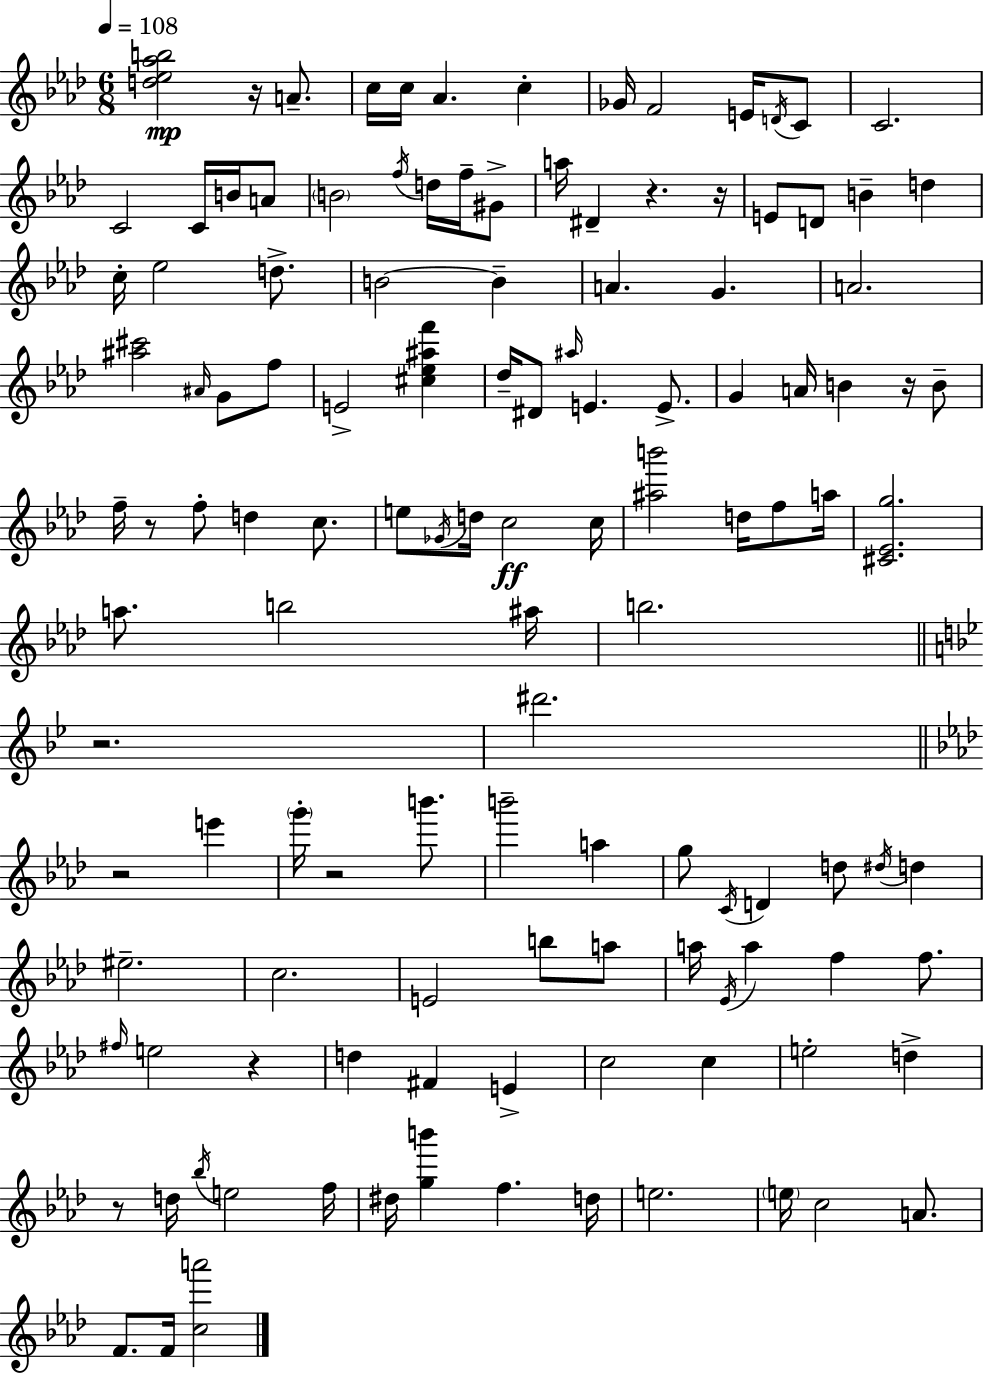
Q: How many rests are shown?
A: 10